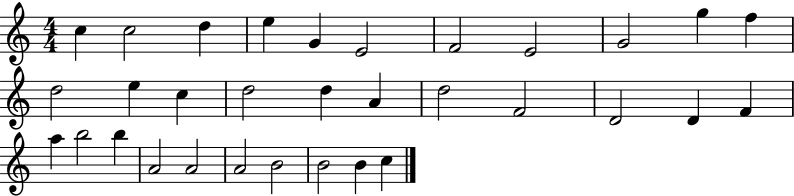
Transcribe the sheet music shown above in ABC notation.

X:1
T:
M:4/4
L:1/8
K:C
c2 c4 d2 | e2 G2 E4 | F4 E4 | G4 g2 f2 |
d4 e2 c2 | d4 d2 A2 | d4 F4 | D4 D2 F2 |
a2 b4 b2 | A4 A4 | A4 B4 | B4 B2 c2 |]